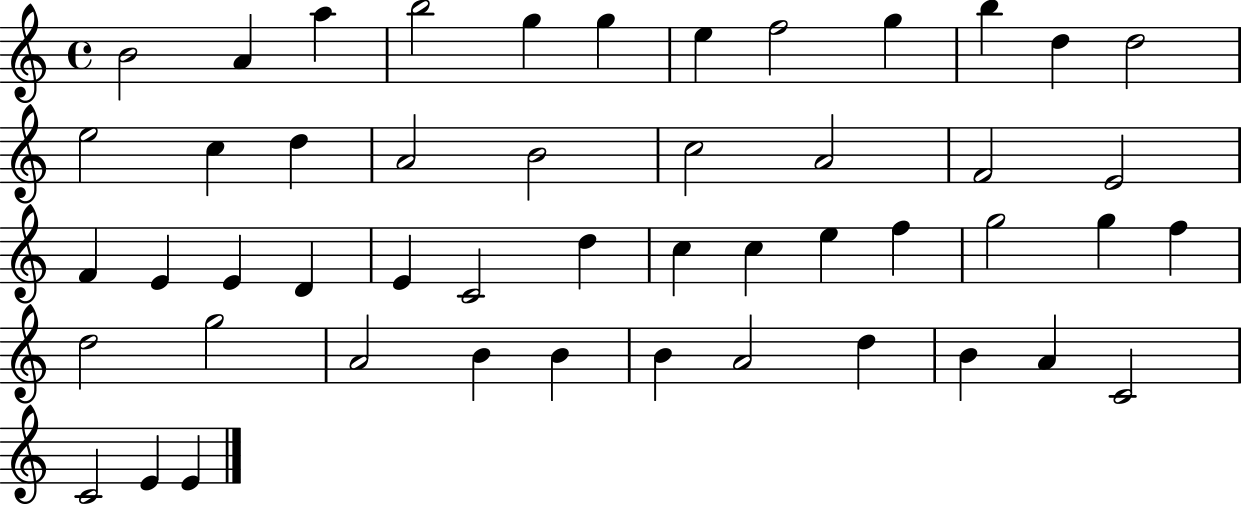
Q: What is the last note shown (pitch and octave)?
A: E4